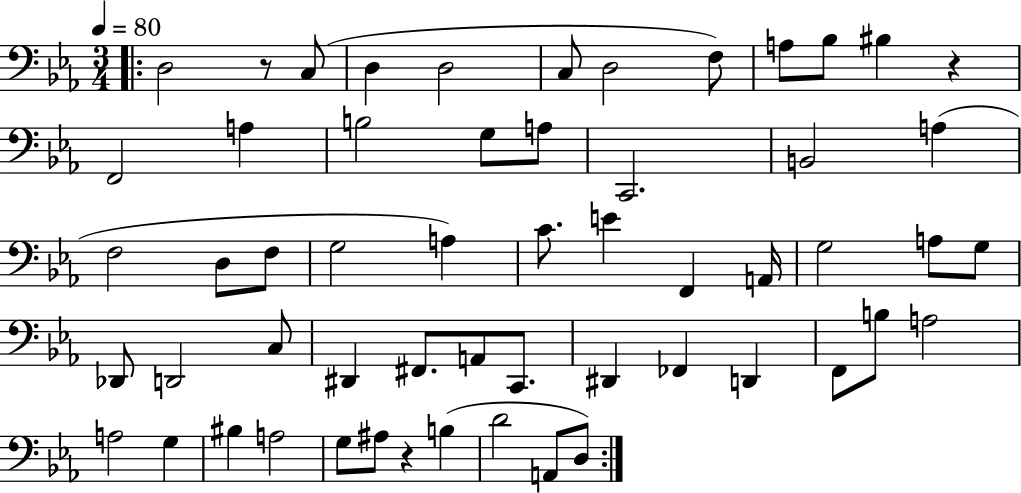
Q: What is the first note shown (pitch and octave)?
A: D3